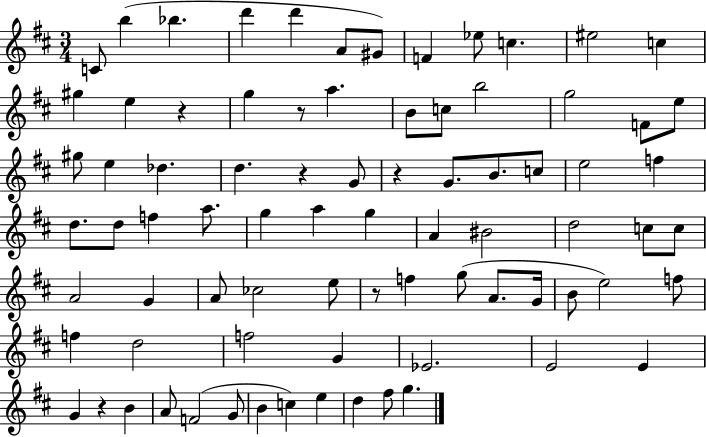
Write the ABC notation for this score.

X:1
T:
M:3/4
L:1/8
K:D
=C (b2 _b3 | d'2 d'2 A ^G) | =F2 _e =c3 | ^e4 =c2 |
^g2 e2 z2 | g2 z a3 | B =c b4 | g4 =F e |
^g e2 _d3 | d3 z2 G | z2 G3/2 B3/2 =c | e4 =f2 |
d3/2 d =f2 a3/2 | g2 a2 g2 | A2 ^B4 | d4 =c =c |
A4 G2 | A _c4 e | z =f2 (g A3/2 G/2 | B e4) =f |
=f2 d4 | =f4 G2 | _E6 | E4 E2 |
G2 z2 B2 | A (=F4 G | B2 =c2) e2 | d2 f g3 |]